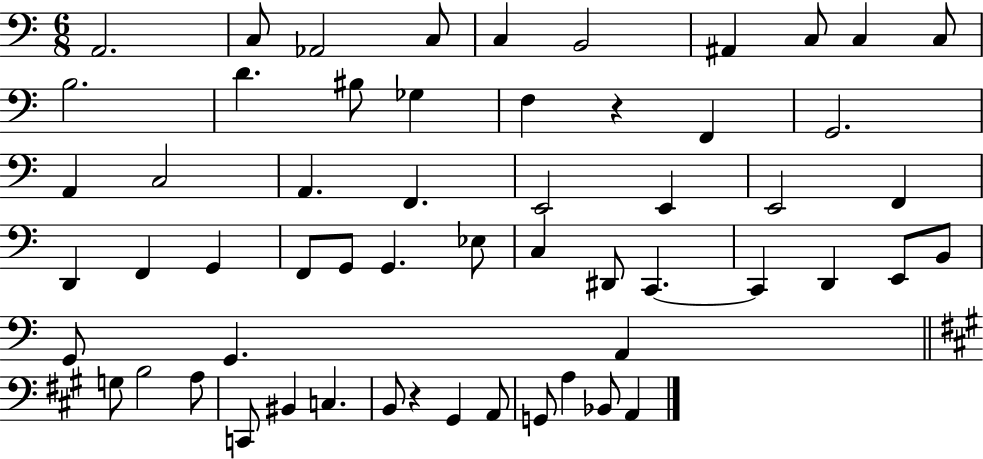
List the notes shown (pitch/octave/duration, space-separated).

A2/h. C3/e Ab2/h C3/e C3/q B2/h A#2/q C3/e C3/q C3/e B3/h. D4/q. B#3/e Gb3/q F3/q R/q F2/q G2/h. A2/q C3/h A2/q. F2/q. E2/h E2/q E2/h F2/q D2/q F2/q G2/q F2/e G2/e G2/q. Eb3/e C3/q D#2/e C2/q. C2/q D2/q E2/e B2/e G2/e G2/q. A2/q G3/e B3/h A3/e C2/e B#2/q C3/q. B2/e R/q G#2/q A2/e G2/e A3/q Bb2/e A2/q